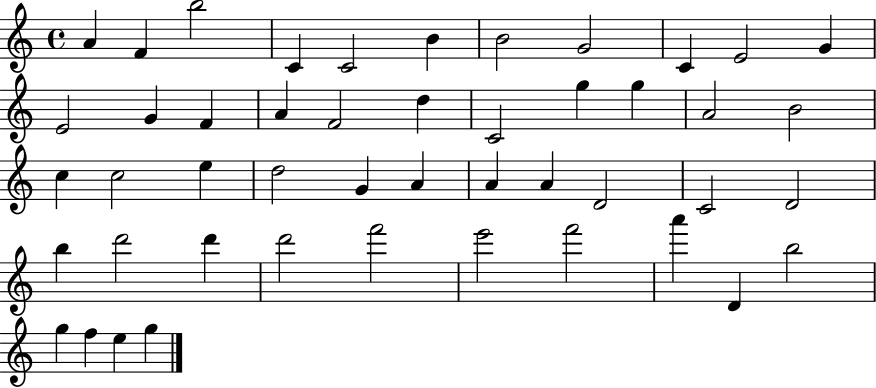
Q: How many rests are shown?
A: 0